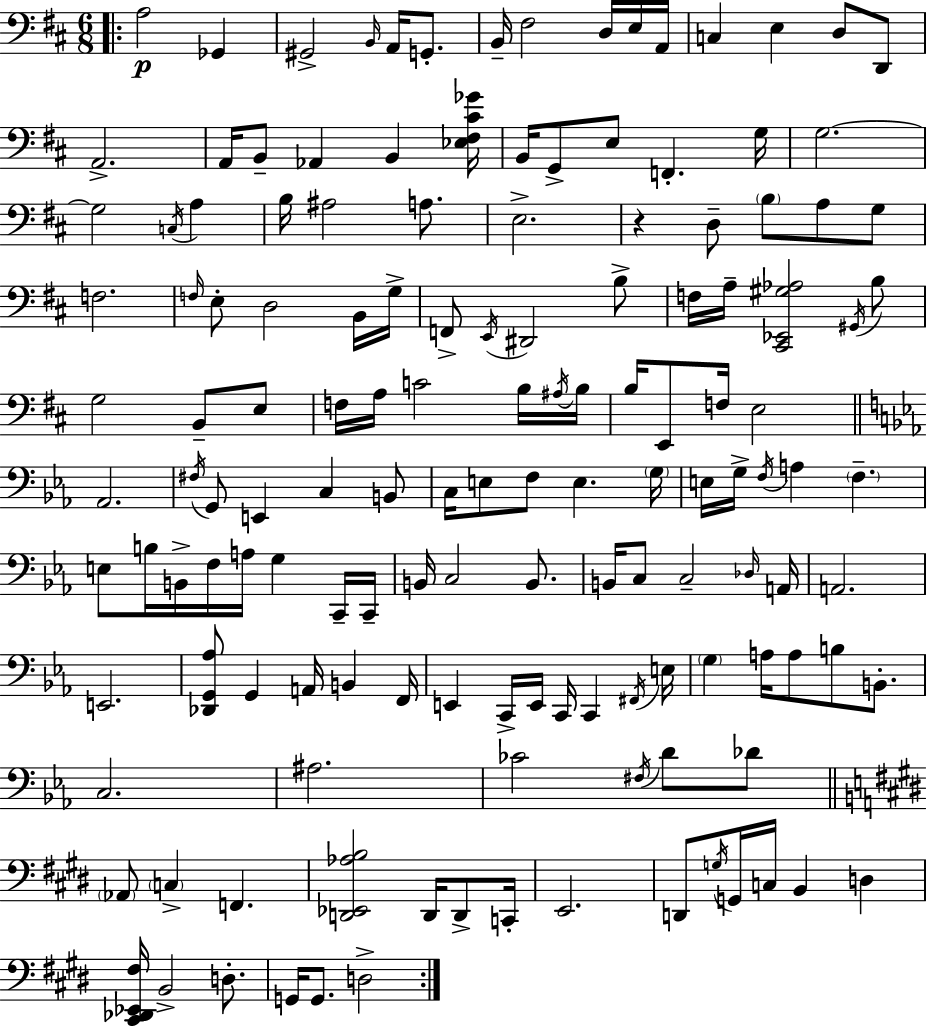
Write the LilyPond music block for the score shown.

{
  \clef bass
  \numericTimeSignature
  \time 6/8
  \key d \major
  \repeat volta 2 { \bar ".|:" a2\p ges,4 | gis,2-> \grace { b,16 } a,16 g,8.-. | b,16-- fis2 d16 e16 a,16 | c4 e4 d8 d,8 | \break a,2.-> | a,16 b,8-- aes,4 b,4 <ees fis cis' ges'>16 | b,16 g,8-> e8 f,4.-. g16 | g2.~ | \break g2 \acciaccatura { c16 } a4 | b16 ais2 a8. | e2.-> | r4 d8-- \parenthesize b8 a8 g8 | \break f2. | \grace { f16 } e8-. d2 b,16 g16-> | f,8-> \acciaccatura { e,16 } dis,2 b8-> | f16 a16-- <cis, ees, gis aes>2 \acciaccatura { gis,16 } b8 | \break g2 b,8-- e8 | f16 a16 c'2 b16 \acciaccatura { ais16 } b16 | b16 e,8 f16 e2 | \bar "||" \break \key c \minor aes,2. | \acciaccatura { fis16 } g,8 e,4 c4 b,8 | c16 e8 f8 e4. \parenthesize g16 | e16 g16-> \acciaccatura { f16 } a4 \parenthesize f4.-- | \break e8 b16 b,16-> f16 a16 g4 c,16-- c,16-- | b,16 c2 b,8. | b,16 c8 c2-- \grace { des16 } a,16 | a,2. | \break e,2. | <des, g, aes>8 g,4 a,16 b,4 f,16 | e,4 c,16-> e,16 c,16 c,4 \acciaccatura { fis,16 } e16 | \parenthesize g4 a16 a8 b8 b,8.-. | \break c2. | ais2. | ces'2 \acciaccatura { fis16 } d'8 des'8 | \bar "||" \break \key e \major \parenthesize aes,8 \parenthesize c4-> f,4. | <d, ees, aes b>2 d,16 d,8-> c,16-. | e,2. | d,8 \acciaccatura { g16 } g,16 c16 b,4 d4 | \break <cis, des, ees, fis>16 b,2-> d8.-. | g,16 g,8. d2-> | }
}